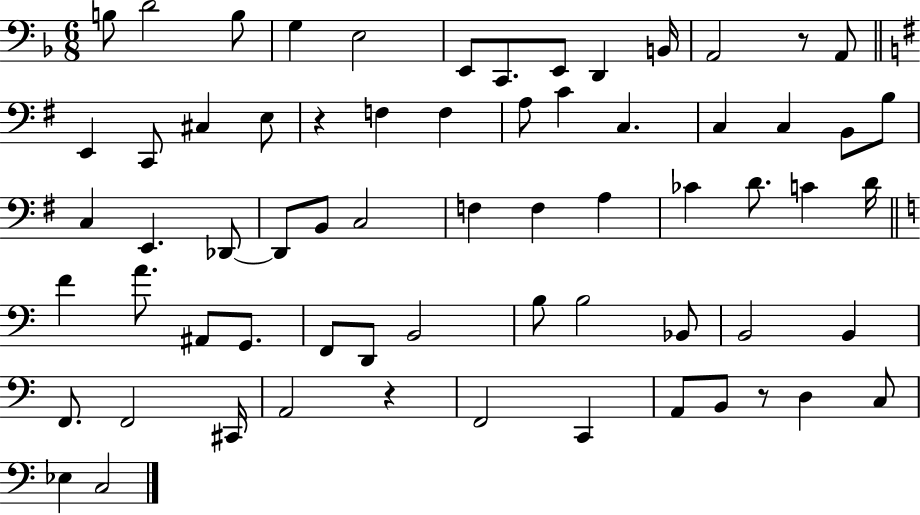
{
  \clef bass
  \numericTimeSignature
  \time 6/8
  \key f \major
  b8 d'2 b8 | g4 e2 | e,8 c,8. e,8 d,4 b,16 | a,2 r8 a,8 | \break \bar "||" \break \key e \minor e,4 c,8 cis4 e8 | r4 f4 f4 | a8 c'4 c4. | c4 c4 b,8 b8 | \break c4 e,4. des,8~ | des,8 b,8 c2 | f4 f4 a4 | ces'4 d'8. c'4 d'16 | \break \bar "||" \break \key c \major f'4 a'8. ais,8 g,8. | f,8 d,8 b,2 | b8 b2 bes,8 | b,2 b,4 | \break f,8. f,2 cis,16 | a,2 r4 | f,2 c,4 | a,8 b,8 r8 d4 c8 | \break ees4 c2 | \bar "|."
}